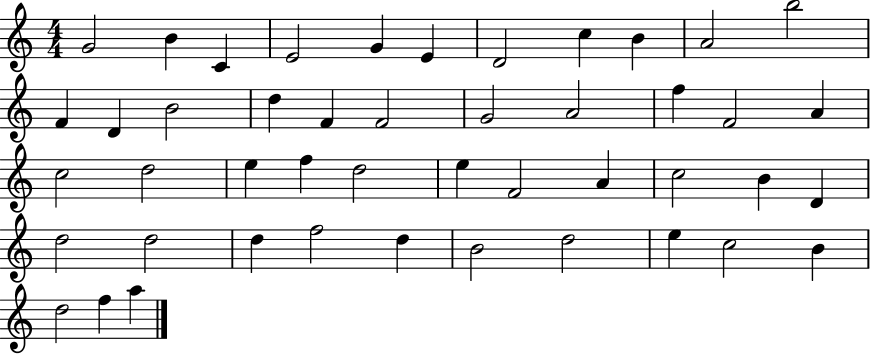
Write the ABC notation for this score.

X:1
T:
M:4/4
L:1/8
K:C
G4 B2 C2 | E4 G2 E2 | D4 c2 B2 | A4 b4 |
F2 D2 B4 | d2 F2 F4 | G4 A4 | f2 F4 A2 |
c4 d4 | e2 f2 d4 | e2 F4 A2 | c4 B2 D2 |
d4 d4 | d2 f4 d2 | B4 d4 | e2 c4 B2 |
d4 f2 a2 |]